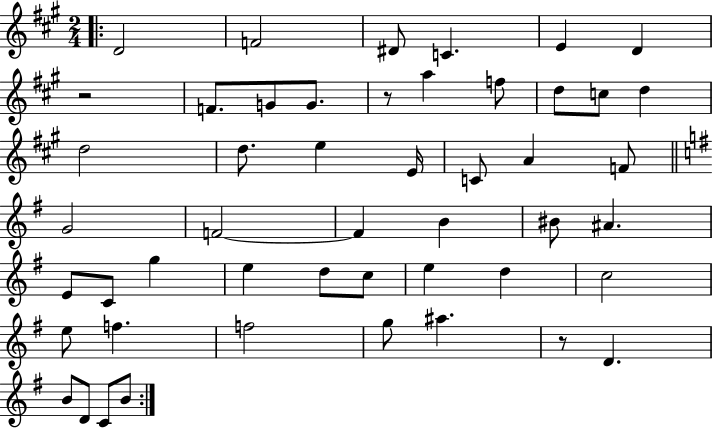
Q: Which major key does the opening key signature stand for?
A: A major